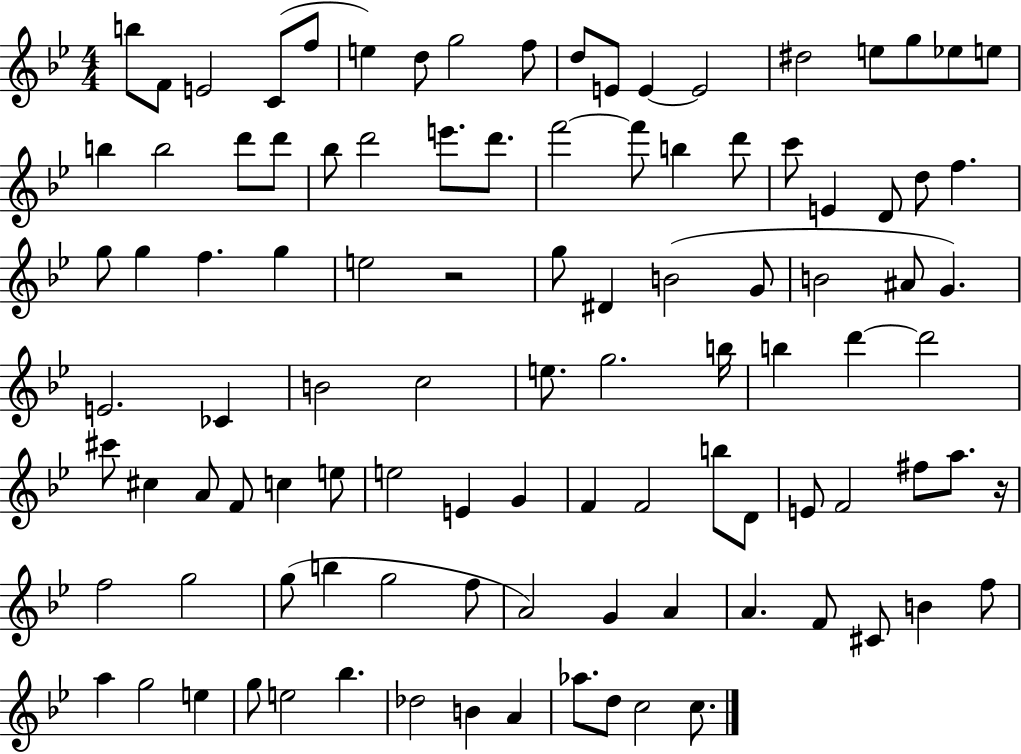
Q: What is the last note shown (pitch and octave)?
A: C5